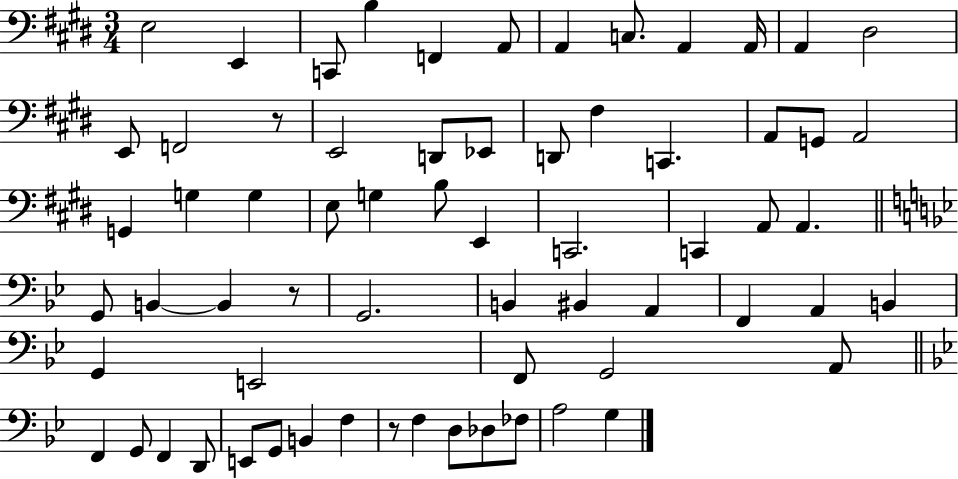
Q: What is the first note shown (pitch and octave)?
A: E3